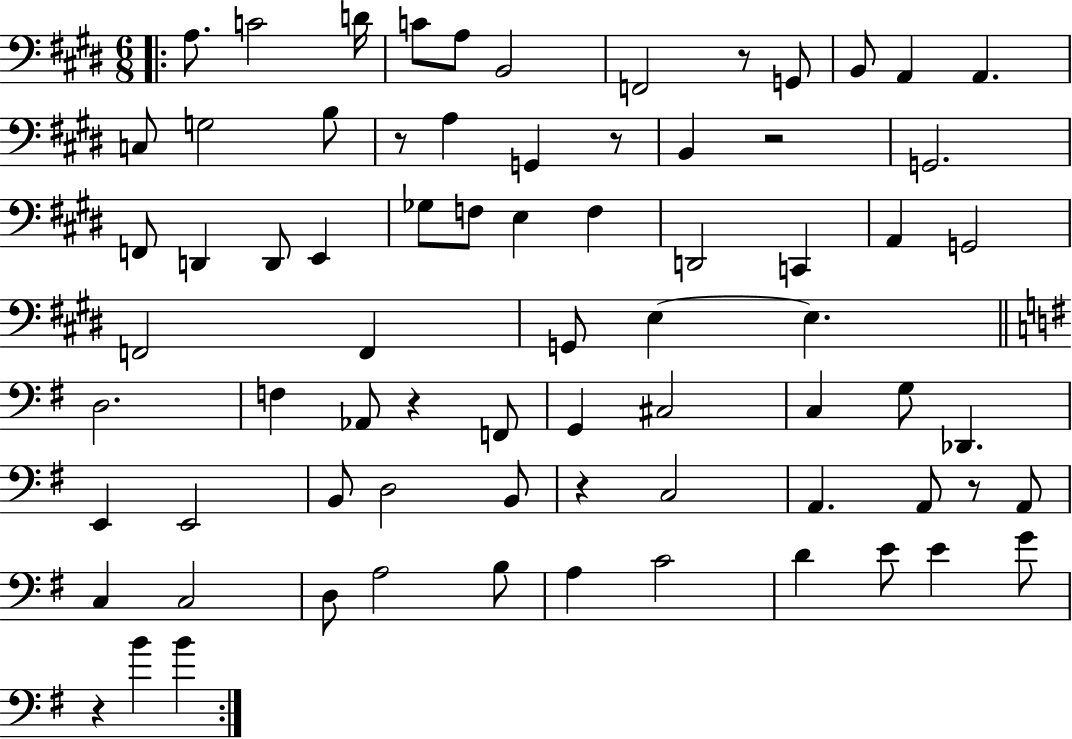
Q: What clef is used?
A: bass